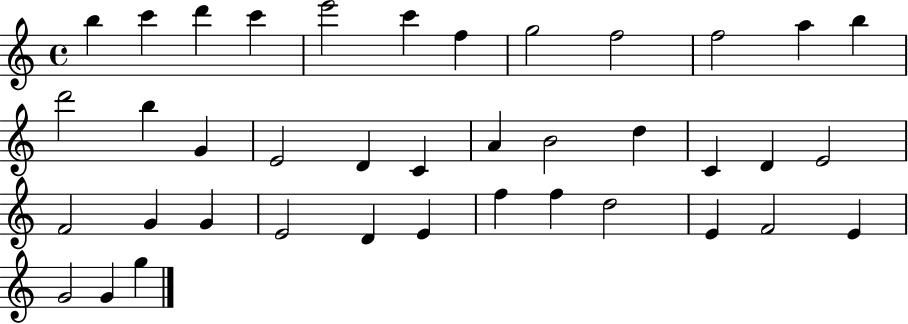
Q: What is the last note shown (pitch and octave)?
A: G5